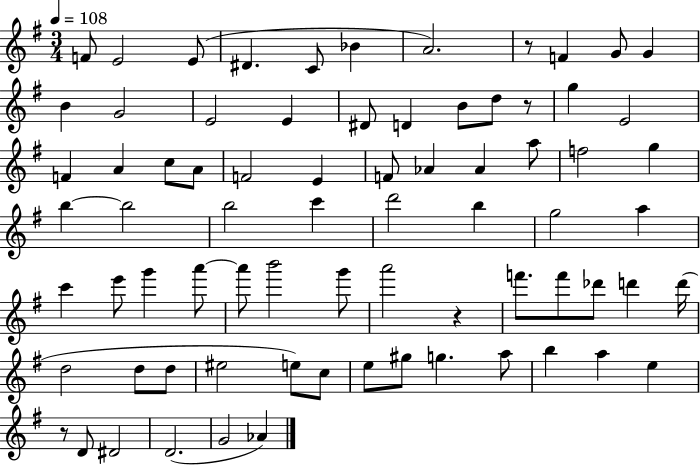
F4/e E4/h E4/e D#4/q. C4/e Bb4/q A4/h. R/e F4/q G4/e G4/q B4/q G4/h E4/h E4/q D#4/e D4/q B4/e D5/e R/e G5/q E4/h F4/q A4/q C5/e A4/e F4/h E4/q F4/e Ab4/q Ab4/q A5/e F5/h G5/q B5/q B5/h B5/h C6/q D6/h B5/q G5/h A5/q C6/q E6/e G6/q A6/e A6/e B6/h G6/e A6/h R/q F6/e. F6/e Db6/e D6/q D6/s D5/h D5/e D5/e E#5/h E5/e C5/e E5/e G#5/e G5/q. A5/e B5/q A5/q E5/q R/e D4/e D#4/h D4/h. G4/h Ab4/q